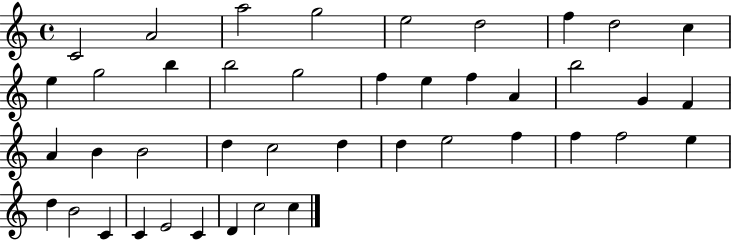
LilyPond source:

{
  \clef treble
  \time 4/4
  \defaultTimeSignature
  \key c \major
  c'2 a'2 | a''2 g''2 | e''2 d''2 | f''4 d''2 c''4 | \break e''4 g''2 b''4 | b''2 g''2 | f''4 e''4 f''4 a'4 | b''2 g'4 f'4 | \break a'4 b'4 b'2 | d''4 c''2 d''4 | d''4 e''2 f''4 | f''4 f''2 e''4 | \break d''4 b'2 c'4 | c'4 e'2 c'4 | d'4 c''2 c''4 | \bar "|."
}